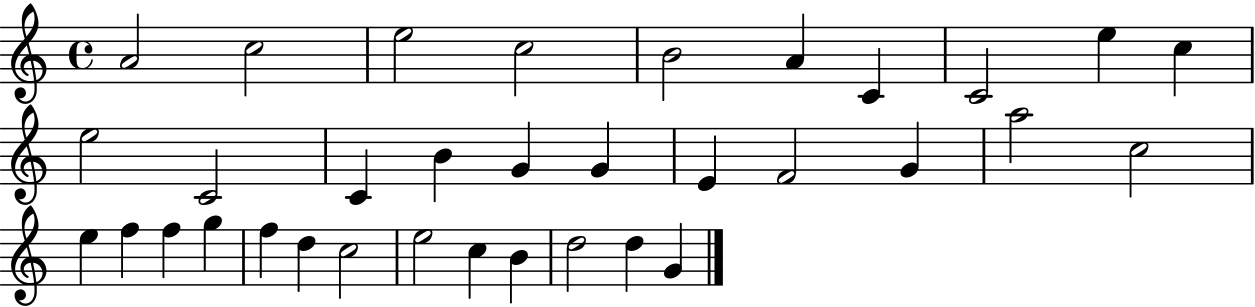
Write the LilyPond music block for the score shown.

{
  \clef treble
  \time 4/4
  \defaultTimeSignature
  \key c \major
  a'2 c''2 | e''2 c''2 | b'2 a'4 c'4 | c'2 e''4 c''4 | \break e''2 c'2 | c'4 b'4 g'4 g'4 | e'4 f'2 g'4 | a''2 c''2 | \break e''4 f''4 f''4 g''4 | f''4 d''4 c''2 | e''2 c''4 b'4 | d''2 d''4 g'4 | \break \bar "|."
}